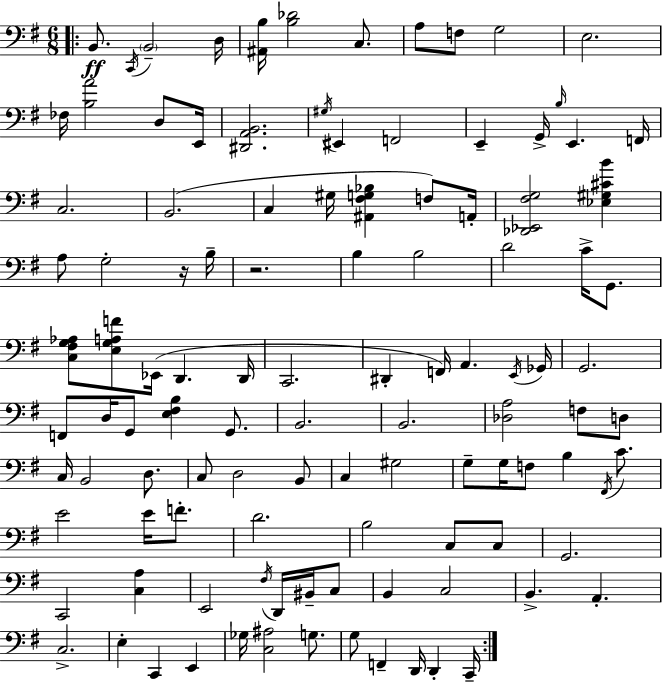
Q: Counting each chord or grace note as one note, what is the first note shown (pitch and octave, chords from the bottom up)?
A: B2